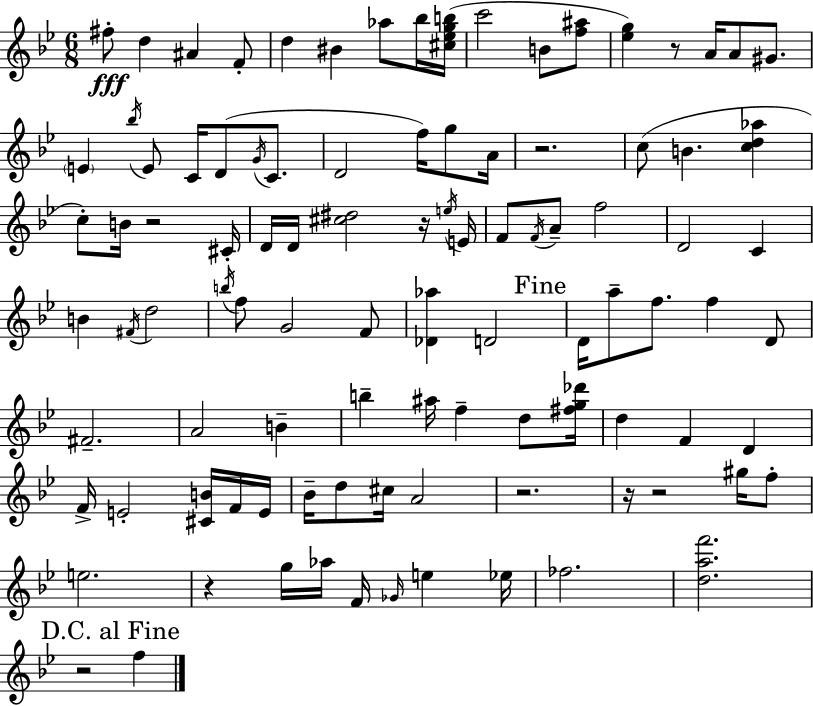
F#5/e D5/q A#4/q F4/e D5/q B#4/q Ab5/e Bb5/s [C#5,Eb5,G5,B5]/s C6/h B4/e [F5,A#5]/e [Eb5,G5]/q R/e A4/s A4/e G#4/e. E4/q {Bb5/s} E4/e C4/s D4/e {G4/s} C4/e. D4/h F5/s G5/e A4/s R/h. C5/e B4/q. [C5,D5,Ab5]/q C5/e B4/s R/h C#4/s D4/s D4/s [C#5,D#5]/h R/s {E5/s} E4/s F4/e {F4/s} A4/e F5/h D4/h C4/q B4/q {F#4/s} D5/h {B5/s} F5/e G4/h F4/e [Db4,Ab5]/q D4/h D4/s A5/e F5/e. F5/q D4/e F#4/h. A4/h B4/q B5/q A#5/s F5/q D5/e [F#5,G5,Db6]/s D5/q F4/q D4/q F4/s E4/h [C#4,B4]/s F4/s E4/s Bb4/s D5/e C#5/s A4/h R/h. R/s R/h G#5/s F5/e E5/h. R/q G5/s Ab5/s F4/s {Gb4/s} E5/q Eb5/s Fb5/h. [D5,A5,F6]/h. R/h F5/q